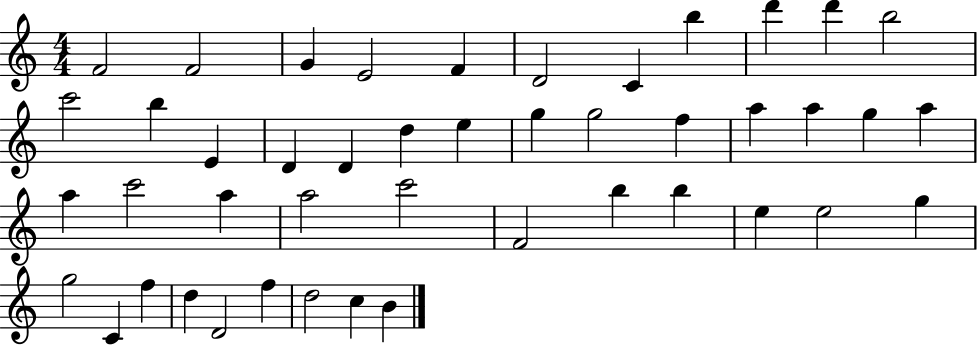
{
  \clef treble
  \numericTimeSignature
  \time 4/4
  \key c \major
  f'2 f'2 | g'4 e'2 f'4 | d'2 c'4 b''4 | d'''4 d'''4 b''2 | \break c'''2 b''4 e'4 | d'4 d'4 d''4 e''4 | g''4 g''2 f''4 | a''4 a''4 g''4 a''4 | \break a''4 c'''2 a''4 | a''2 c'''2 | f'2 b''4 b''4 | e''4 e''2 g''4 | \break g''2 c'4 f''4 | d''4 d'2 f''4 | d''2 c''4 b'4 | \bar "|."
}